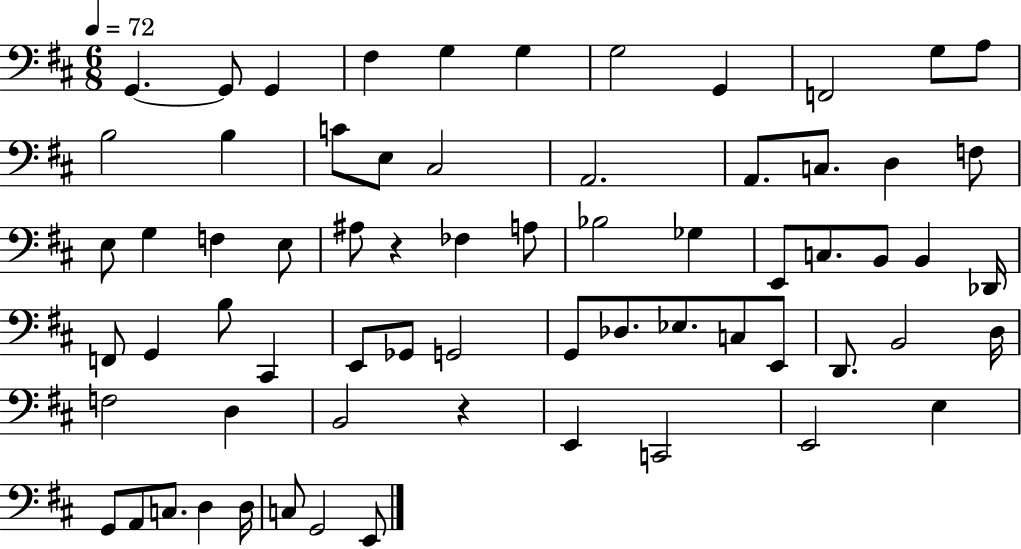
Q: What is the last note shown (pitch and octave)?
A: E2